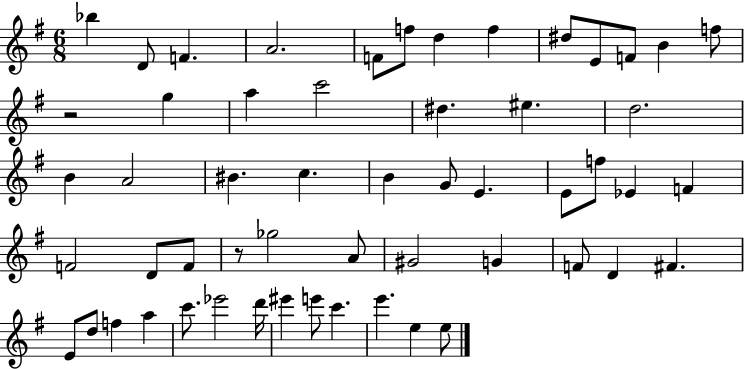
{
  \clef treble
  \numericTimeSignature
  \time 6/8
  \key g \major
  bes''4 d'8 f'4. | a'2. | f'8 f''8 d''4 f''4 | dis''8 e'8 f'8 b'4 f''8 | \break r2 g''4 | a''4 c'''2 | dis''4. eis''4. | d''2. | \break b'4 a'2 | bis'4. c''4. | b'4 g'8 e'4. | e'8 f''8 ees'4 f'4 | \break f'2 d'8 f'8 | r8 ges''2 a'8 | gis'2 g'4 | f'8 d'4 fis'4. | \break e'8 d''8 f''4 a''4 | c'''8. ees'''2 d'''16 | eis'''4 e'''8 c'''4. | e'''4. e''4 e''8 | \break \bar "|."
}